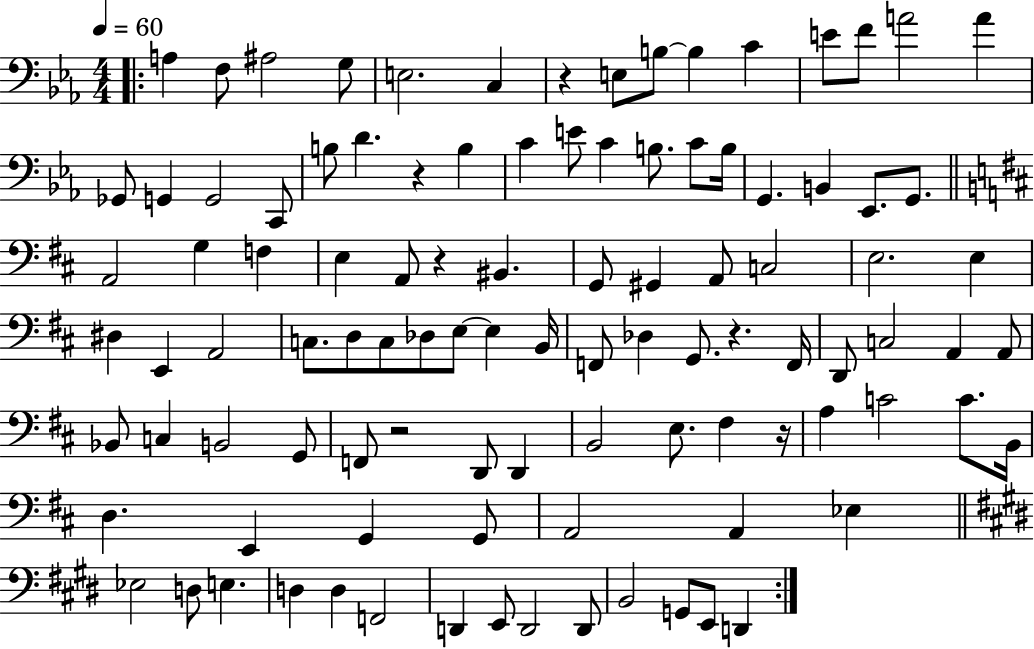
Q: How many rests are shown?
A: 6